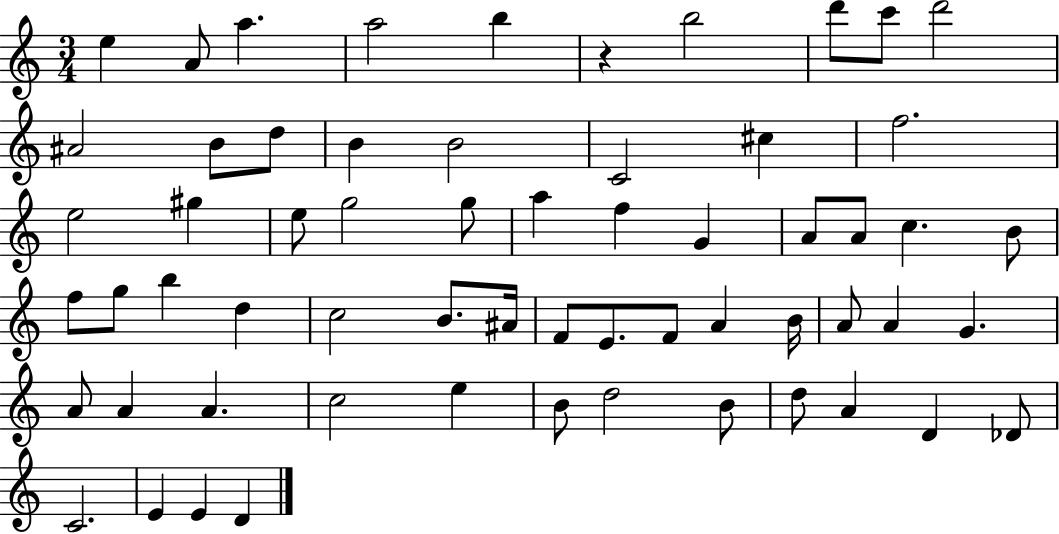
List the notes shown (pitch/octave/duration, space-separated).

E5/q A4/e A5/q. A5/h B5/q R/q B5/h D6/e C6/e D6/h A#4/h B4/e D5/e B4/q B4/h C4/h C#5/q F5/h. E5/h G#5/q E5/e G5/h G5/e A5/q F5/q G4/q A4/e A4/e C5/q. B4/e F5/e G5/e B5/q D5/q C5/h B4/e. A#4/s F4/e E4/e. F4/e A4/q B4/s A4/e A4/q G4/q. A4/e A4/q A4/q. C5/h E5/q B4/e D5/h B4/e D5/e A4/q D4/q Db4/e C4/h. E4/q E4/q D4/q